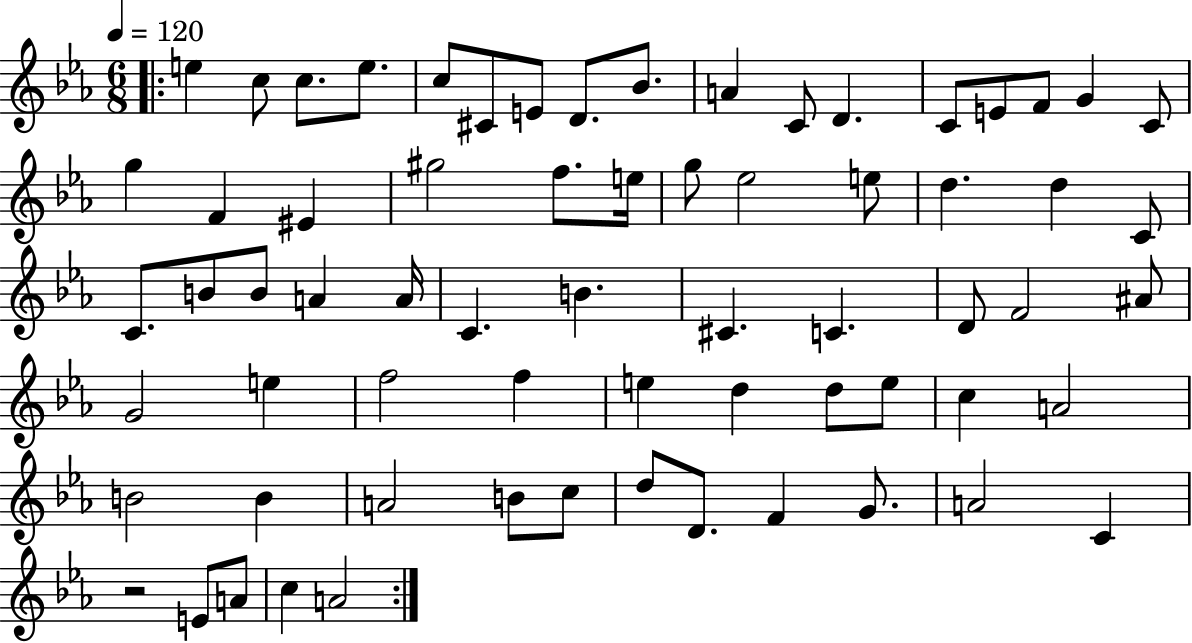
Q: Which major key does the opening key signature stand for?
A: Eb major